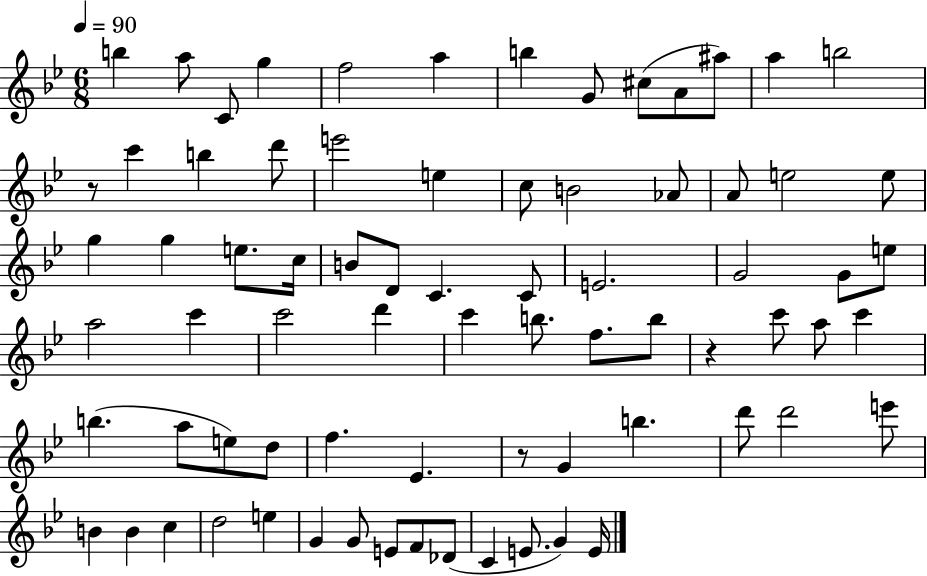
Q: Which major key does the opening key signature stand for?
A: Bb major